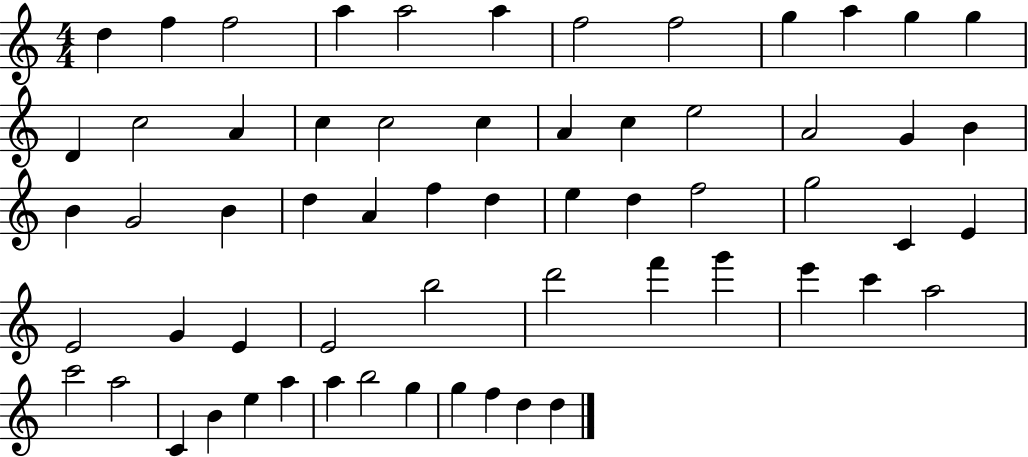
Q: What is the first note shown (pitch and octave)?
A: D5